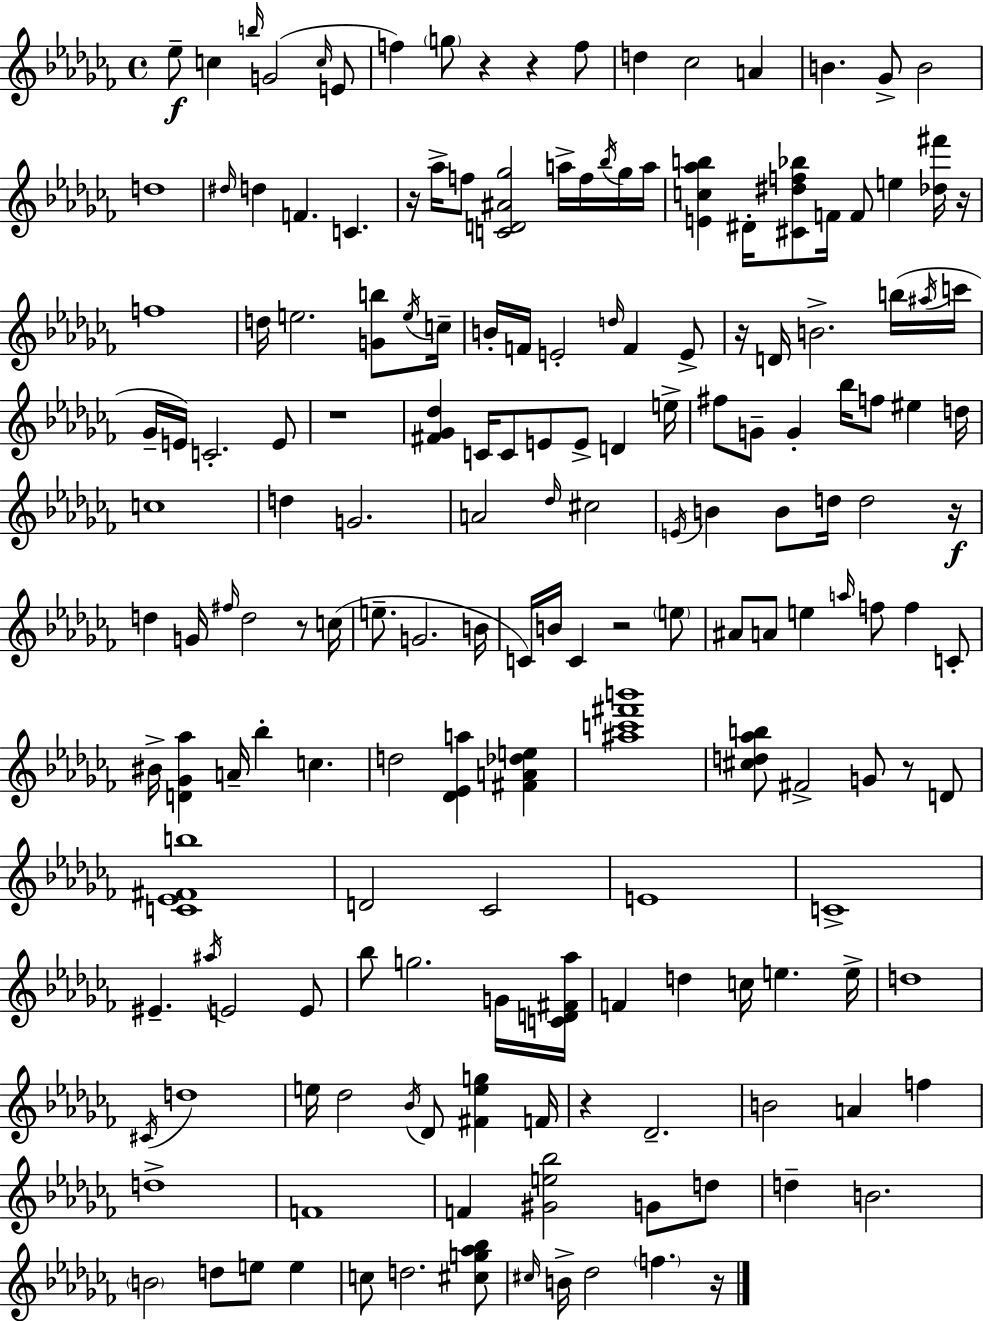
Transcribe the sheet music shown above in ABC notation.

X:1
T:
M:C
L:1/8
K:Abm
!f!!tenuto!e =c2 {=b/2} (=G4 {=c/2} =E | =f2) =g z2 z2 =f | =d2 c4 =A2 | =B3 !accent!G =B4 |
=d8 | {^d/2} =d2 =F3 =C3 | z/2 !accent!a/2 =f [=C=D^Ag]4 !accent!=a/2 =f/2 {/b/2} g/2 =a/2 | [=E=ca=b]2 .^D/2 [^C^d=f_b] =F/2 =F =e2 [_d^f']/2 z/2 |
=f8 | =d/2 =e6 [=G=b] {/=e/2} !tenuto!=c/2 | .=B/2 =F/2 .=E4 {=d/2} =F2 !accent!=E | z/2 =D/2 !accent!=B6 (=b/2 {/^a/2} =c'/2 |
!tenuto!G/2 =E/2) .=C6 =E | z8 | [^FGd]2 =C/2 =C =E !accent!=E =D2 !accent!=e/2 | ^f !tenuto!=G .=G2 b/2 =f ^e2 =d/2 |
=c8 | =d2 =G6 | =A4 {d/2} ^c4 | {/=E/2} =B2 =B =d/2 =d4 !f!z/2 |
=d2 =G/2 {^f/2} =d4 z (=c/2 | !tenuto!=e3/2 =G6 =B/2 | =C/2) =B/2 =C2 z4 =e | ^A =A =e2 {=a/2} =f =f2 .=C |
!accent!^B/2 [=DGa]2 !tenuto!=A/2 ._b2 =c3 | =d4 [_DE=a]2 [^F=A_d=e]2 | [^a=c'^f'=b']8 | [^c=da=b] !accent!^F4 =G z =D |
[=CE^F=b]8 | =D4 C4 | =E8 | !accent!=C8 |
!tenuto!^E3 {/^a/2} =E4 =E | b =g6 =G/2 [=C=D^Fa]/2 | =F2 =d2 =c/2 =e3 !accent!=e/2 | =d8 |
{/^C/2} =d8 | =e/2 d4 {/B/2} D [^F=e=g]2 =F/2 | z2 !tenuto!D6 | =B4 =A2 =f2 |
!accent!=d8 | =F8 | =F2 [^G=eb]4 =G =d | !tenuto!=d2 =B6 |
=B4 =d =e =e2 | =c =d6 [^c=gab] | {^c/2} !accent!=B/2 d4 =f3 z/2 |]